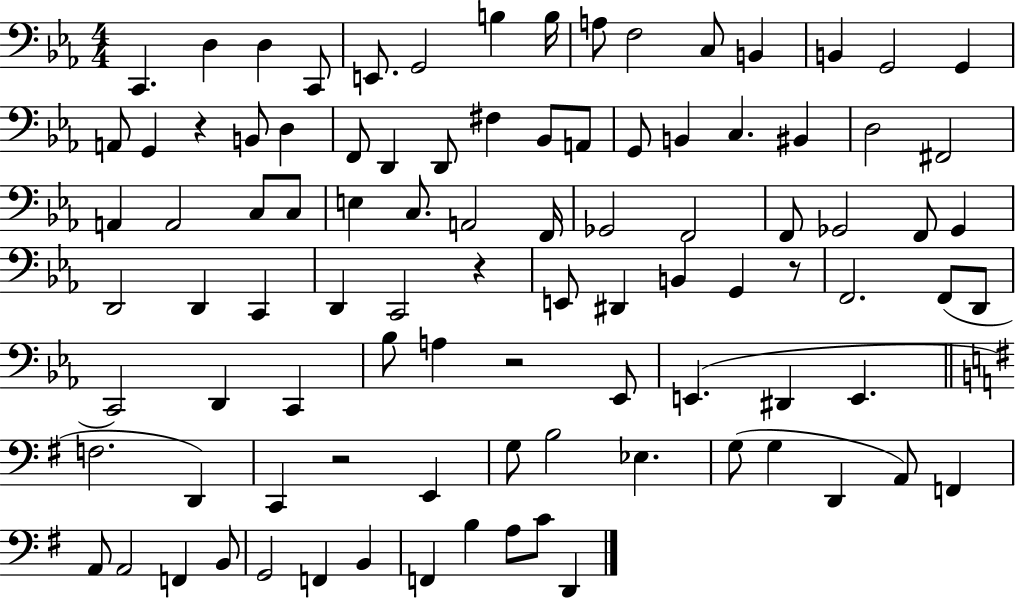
X:1
T:
M:4/4
L:1/8
K:Eb clef=bass
C,,3 D,2 D,2 C,, | =E,,3/2 G,,4 =B,2 =B,/2 | =A, F,4 C, =B,,2 | =B,,2 G,,4 G,,2 |
=A,, G,,2 z2 =B,, D,2 | F,, D,,2 D,, ^F,2 B,, =A,, | G,, =B,,2 C,3 ^B,,2 | D,4 ^F,,4 |
=A,,2 =A,,4 C, C, | =E,2 C,3/2 =A,,4 F,,/2 | _G,,4 F,,4 | F,, _G,,4 F,, _G,,2 |
D,,4 D,,2 C,,2 | D,,2 C,,4 z2 | =E,, ^D,,2 =B,,2 G,,2 z | F,,6 (F,, D,, |
C,,4) D,,2 C,,2 | B, =A,2 z4 E,, | (=E,,3 ^D,,2 =E,,3 ||
K:G clef=bass
=F,6 D,,2) | C,,2 z4 E,,2 | G, B,4 _E,3 | (G, G,2 D,,2 A,,) =F,,2 |
A,, A,,4 =F,,2 B,, | G,,4 =F,,2 B,,2 | =F,,2 B,2 A, C D,,2 |]